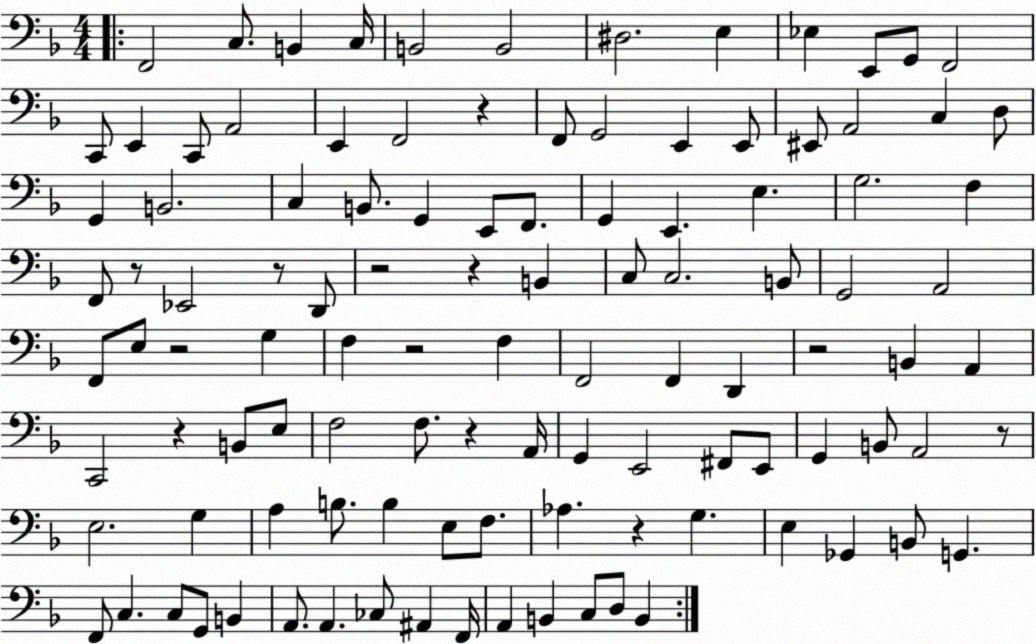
X:1
T:
M:4/4
L:1/8
K:F clef=bass
|: F,,4 C,3/2 =B,,2 C,/2 | =B,,4 =B,,4 | ^D,6 E,2 | _E,2 =E,, G,, F,,4 |
C,, E,,2 C,, A,,4 | E,,2 F,,4 z2 | F,, G,,4 E,,2 E,, | ^E,, A,,4 C,2 D, |
G,,2 =B,,6 | C,2 =B,,3/2 G,,2 E,, F,,3/2 | G,,2 E,,3 E,3 | G,6 F,2 |
F,, z _E,,4 z D,, | z4 z2 =B,,2 | C, C,6 =B,, | G,,4 A,,4 |
F,, E, z4 G,2 | F,2 z4 F,2 | F,,4 F,,2 D,,2 | z4 =B,,2 A,,2 |
C,,4 z2 =B,, E, | F,4 F,3/2 z2 A,,/2 | G,,2 E,,4 ^F,, E,, | G,,2 =B,, A,,4 z |
E,6 G,2 | A,2 =B,3/2 =B,2 E, F,3/2 | _A,3 z2 G,3 | E,2 _G,,2 =B,, =G,,3 |
F,, C,3 C, G,, =B,,2 | A,,3/2 A,,3 _C, ^A,,2 F,,/2 | A,,2 =B,,2 C, D, =B,,2 :|